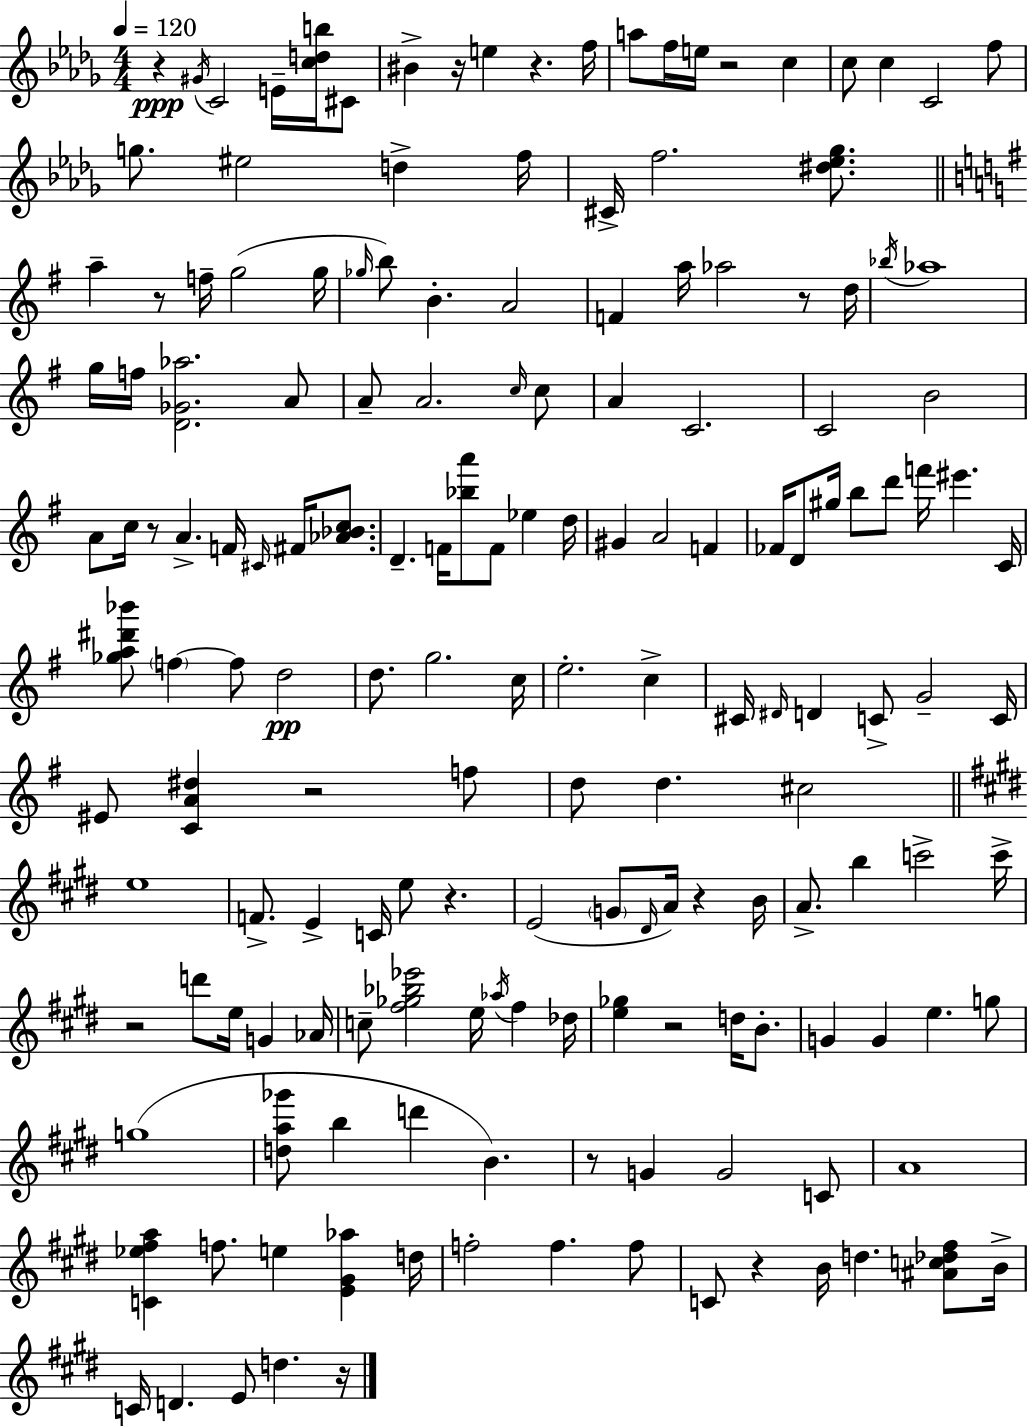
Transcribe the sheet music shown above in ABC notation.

X:1
T:
M:4/4
L:1/8
Q:1/4=120
K:Bbm
!ppp!z2 {/^G/2} C4 !tenuto!=E/2 [c=d=b]/2 ^C | !accent!^B2 z/2 =e2 z3 f/2 | =a f/2 =e/2 z4 c2 | c c2 C4 f |
=g3/2 ^e4 !accent!=d2 f/2 | !accent!^C/2 f6 [^deg]3/2 ||
K:Em
!tenuto!a2 z !tenuto!=f/2 (g4 g/2 | {_g/2} b) .B3 A4 | =F2 a/2 _a4 z d/2 | {/_b/2} _a8 |
g/2 =f/2 [D_G_a]6 =A | !tenuto!A A6 {c/2} c | A2 C6 | C4 B4 |
A c/2 z !accent!A3 =F/2 {^C/2} ^F/2 [_A_B=c]3/2 | !tenuto!D3 =F/2 [_ba'] =F _e2 d/2 | ^G2 A4 =F2 | _F/2 D ^g/2 b d' =f'/2 ^e'3 C/2 |
[_ga^d'_b'] =f2- =f !pp!=d4 | d3/2 g6 c/2 | .e6 !accent!c2 | ^C/2 {^D/2} =D2 !accent!=C !tenuto!G4 =C/2 |
^E [CA^d]2 z4 =f | d d3 ^c4 ||
K:E
e8 | !accent!=F3/2 !accent!E2 =C/2 e z3 | (E4 =G {D/2} A/2) z2 B/2 | !accent!A3/2 b2 !accent!=c'4 !accent!=c'/2 |
z4 =d' e/2 =G2 _A/2 | !tenuto!=c [f_g_b_e']4 =e/2 {/_a/2} f2 _d/2 | [e_g]2 z4 =d/2 .B3/2 | =G2 =G2 e3 =g |
(=g8 | [=da_g'] b2 =d'2 B3) | z =G2 =G4 =C | A8 |
[=C_efa]2 =f3/2 =e2 [=EG_a]2 =d/2 | .=f4 =f3 =f | =C z2 B/2 =d3 [^A=c_df] !accent!B/2 | =C/2 =D3 E =d3 z/2 |]